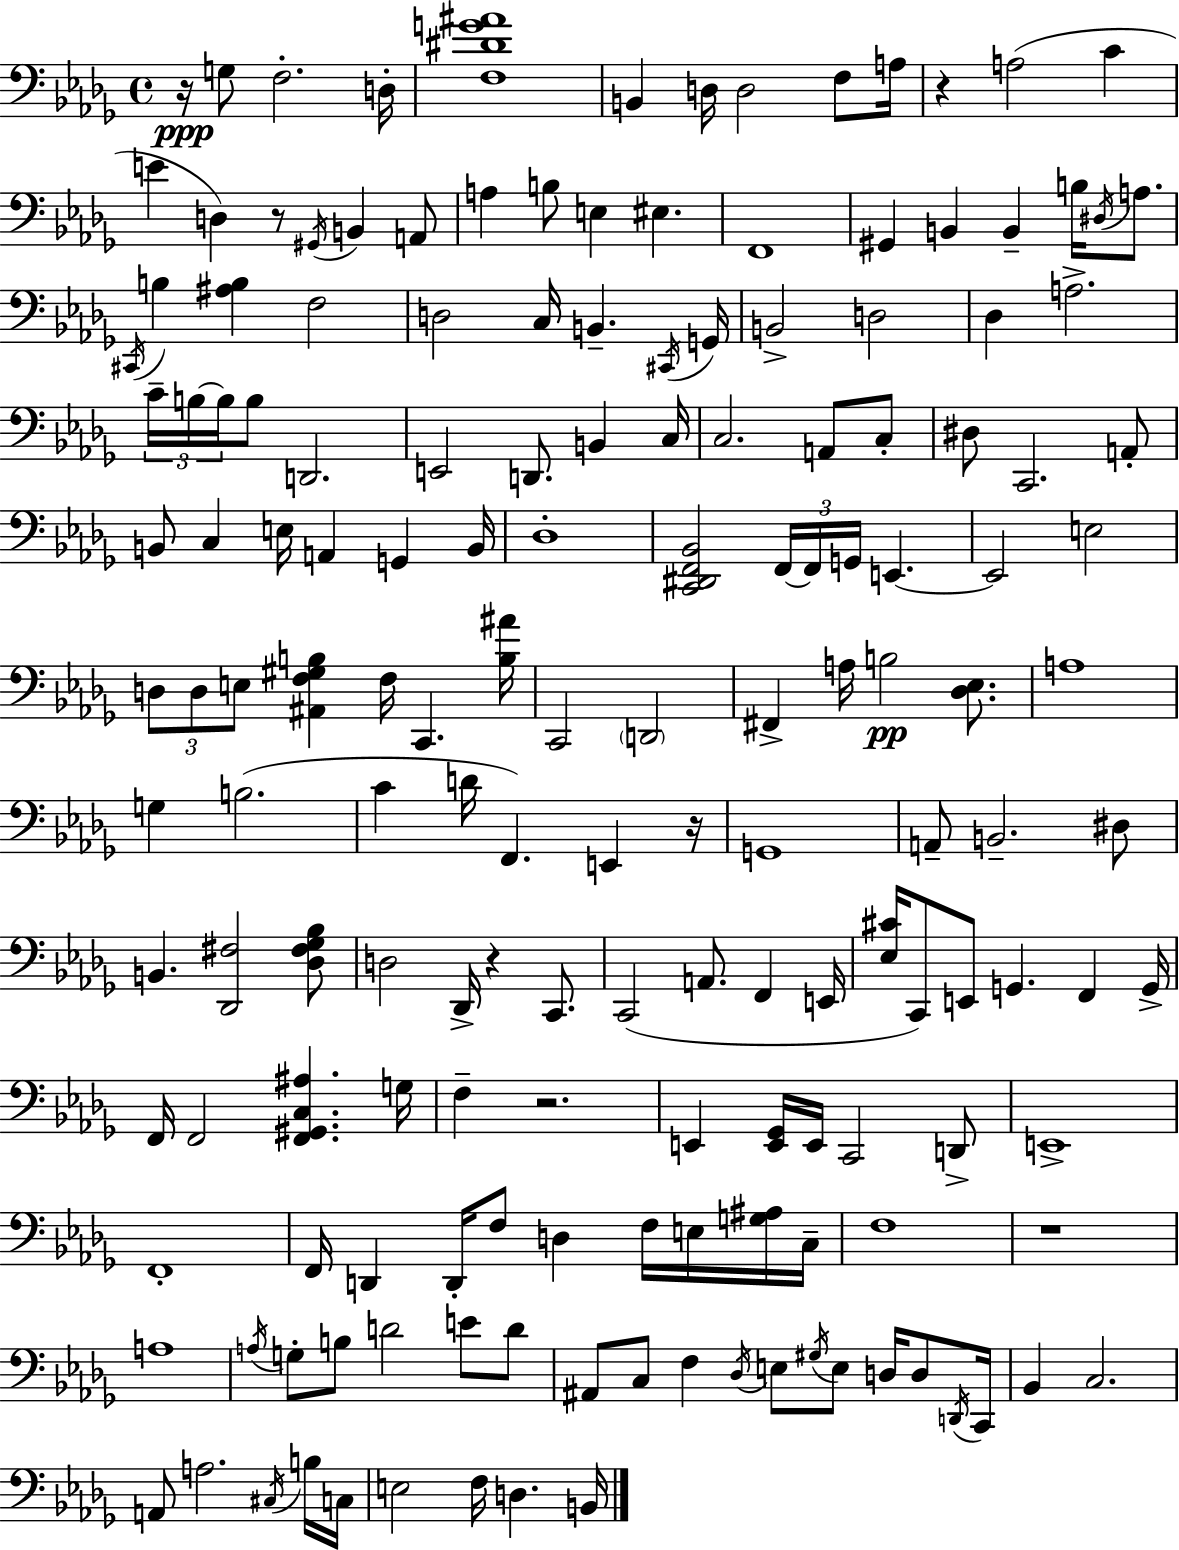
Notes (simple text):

R/s G3/e F3/h. D3/s [F3,D#4,G4,A#4]/w B2/q D3/s D3/h F3/e A3/s R/q A3/h C4/q E4/q D3/q R/e {G#2/s} B2/q A2/e A3/q B3/e E3/q E#3/q. F2/w G#2/q B2/q B2/q B3/s {D#3/s} A3/e. {C#2/s} B3/q [A#3,B3]/q F3/h D3/h C3/s B2/q. {C#2/s} G2/s B2/h D3/h Db3/q A3/h. 3(C4/s B3/s B3/s) B3/e D2/h. E2/h D2/e. B2/q C3/s C3/h. A2/e C3/e D#3/e C2/h. A2/e B2/e C3/q E3/s A2/q G2/q B2/s Db3/w [C2,D#2,F2,Bb2]/h 3(F2/s F2/s G2/s) E2/q. E2/h E3/h 3(D3/e D3/e E3/e) [A#2,F3,G#3,B3]/q F3/s C2/q. [B3,A#4]/s C2/h D2/h F#2/q A3/s B3/h [Db3,Eb3]/e. A3/w G3/q B3/h. C4/q D4/s F2/q. E2/q R/s G2/w A2/e B2/h. D#3/e B2/q. [Db2,F#3]/h [Db3,F#3,Gb3,Bb3]/e D3/h Db2/s R/q C2/e. C2/h A2/e. F2/q E2/s [Eb3,C#4]/s C2/e E2/e G2/q. F2/q G2/s F2/s F2/h [F2,G#2,C3,A#3]/q. G3/s F3/q R/h. E2/q [E2,Gb2]/s E2/s C2/h D2/e E2/w F2/w F2/s D2/q D2/s F3/e D3/q F3/s E3/s [G3,A#3]/s C3/s F3/w R/w A3/w {A3/s} G3/e B3/e D4/h E4/e D4/e A#2/e C3/e F3/q {Db3/s} E3/e {G#3/s} E3/e D3/s D3/e {D2/s} C2/s Bb2/q C3/h. A2/e A3/h. {C#3/s} B3/s C3/s E3/h F3/s D3/q. B2/s